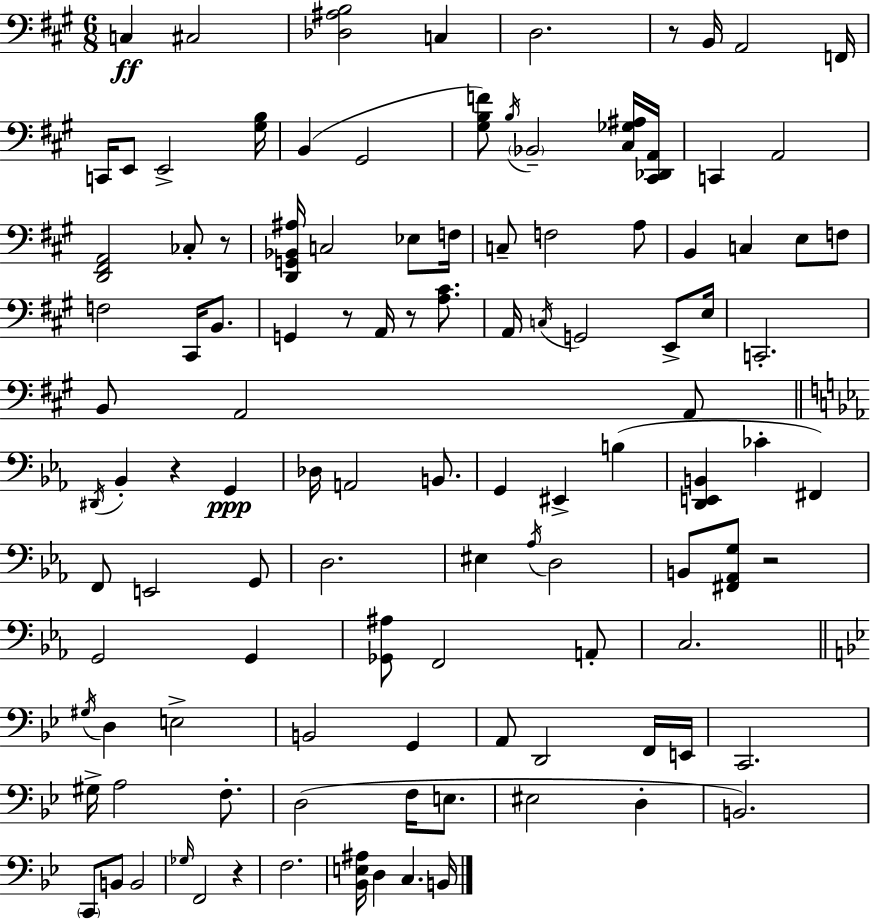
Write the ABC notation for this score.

X:1
T:
M:6/8
L:1/8
K:A clef=bass
!ff!=C,2 ^C,4 | [_D,^A,B,]4 =C,2 | D,6 | z B,,/2 A,,4 =F,,/2 |
=C,,/2 E,, !accent!E,,4 [G,B,]/2 | (B,,2 G,,4 | [G,B,=F]) {/B,/2} !tenuto!_B,,4 [C,_G,^A,]/2 [C,,_D,,=A,,]/2 | =C,,2 A,,4 |
[D,,F,,A,,]4 ._C, z | [D,,=G,,_B,,^A,]/2 =C,4 _E, =F,/2 | !tenuto!=C, =F,4 A, | B,,2 =C,2 E, =F, |
=F,4 C,,/2 B,,3/2 | =G,,2 z A,,/2 z [A,C]3/2 | A,,/2 {/=C,/2} =G,,4 !accent!E,, E,/2 | .=C,,6 |
B,, A,,4 A,, ||
K:Eb clef=bass
{/^D,,/2} .B,,2 z2 !ppp!G,,2 | _D,/2 =A,,4 =B,,3/2 | G,,2 !accent!^E,,2 (=B,2 | [D,,=E,,=B,,]2 ._C2 ^F,,2) |
F,, =E,,4 G,, | D,6 | ^E,2 {/A,/2} D,4 | =B,, [^F,,A,,G,] z4 |
G,,4 G,,2 | [_G,,^A,] F,,4 .=A,, | C,6 ||
K:Bb clef=bass
{/^G,/2} D,2 !accent!=E,4 | =B,,4 G,,2 | A,, D,,4 F,,/2 =E,,/2 | C,,6 |
!accent!^G,/2 A,4 .F,3/2 | (D,4 F,/2 =E,3/2 | ^E,4 .D,2 | =B,,6) |
C,, =B,, =B,,4 | {_G,/2} F,,4 z2 | F,6 | [B,,=E,^A,]/2 D,2 C,3 =B,,/2 |]